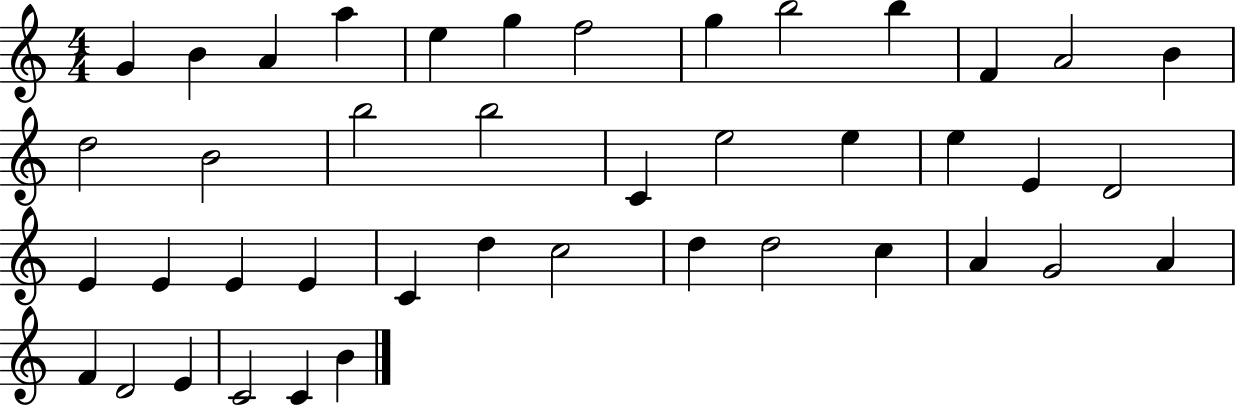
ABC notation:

X:1
T:
M:4/4
L:1/8
K:C
G2 B2 A2 a2 | e2 g2 f4 | g2 b4 b2 | F2 A4 B2 |
d4 B4 | b4 b4 | C2 e4 e2 | e2 E2 D4 |
E2 E2 E2 E2 | C2 d2 c4 | d2 d4 c2 | A2 G4 A2 |
F2 D4 E2 | C4 C2 B2 |]